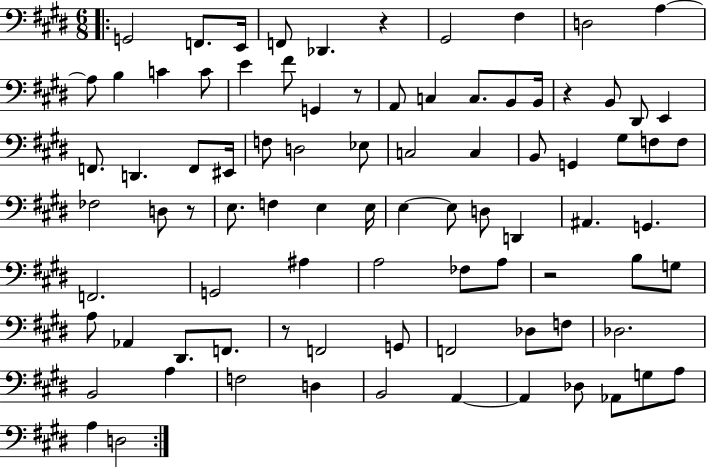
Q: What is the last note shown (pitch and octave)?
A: D3